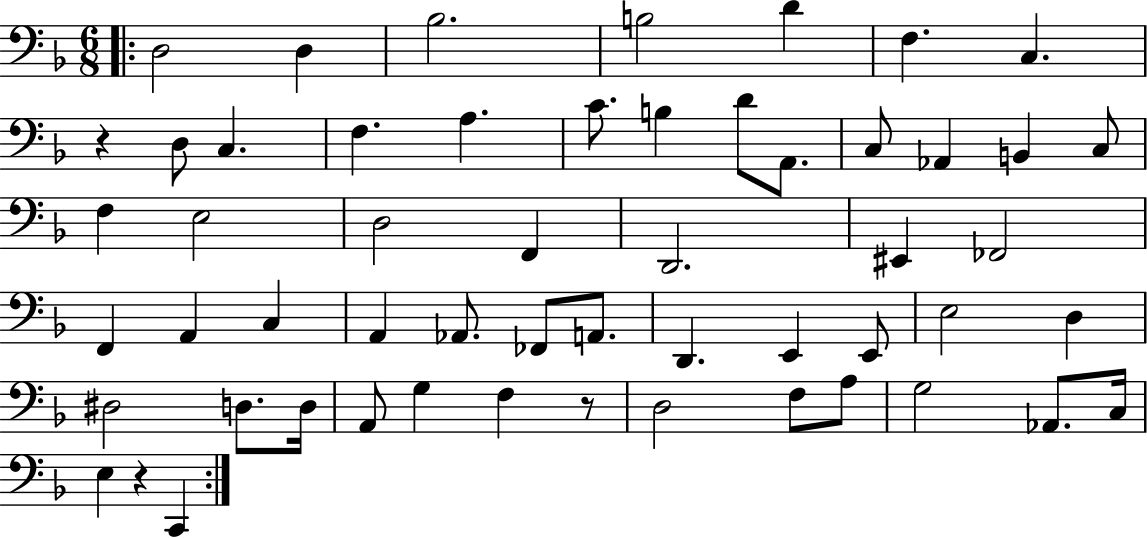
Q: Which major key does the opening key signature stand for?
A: F major